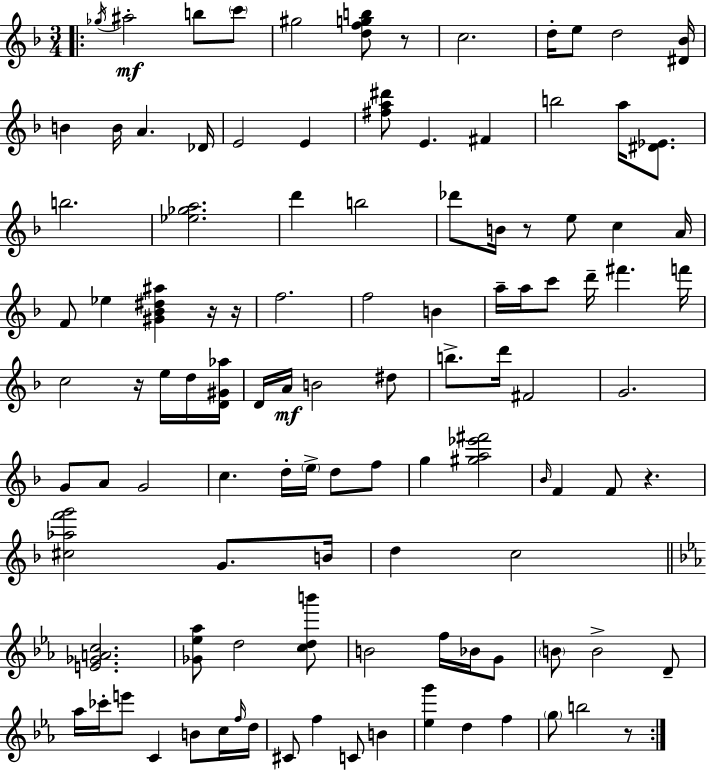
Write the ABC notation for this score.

X:1
T:
M:3/4
L:1/8
K:F
|: {/_g/2} !mf!.^a4 =b c' | ^g4 [df=g=b] z | c6 | .d/2 e d4 [^DB]/2 |
=B2 =B/2 A3 _D/2 | E4 E2 | [^fa^d'] E3 ^F2 | =b4 a/2 [^D_E]3/2 |
=b6 | [_e_ga]6 | d'2 =b4 | _d' =B/2 z e c2 A/2 |
F _e2 [^GB^d^a]2 z/2 z/2 | f6 | f4 =B2 | !tenuto!a/2 a/2 c' !tenuto!d'/2 ^f'3 =f'/2 |
c4 z/2 e/2 d/2 [D^G_a]/2 | D/2 !mf!A/2 =B4 ^d | !accent!=b3/2 d'/2 ^F4 | G6 |
G A G4 | c3 .d/2 !accent!e/2 d f | g2 [^ga_e'^f']4 | {B/2} F2 F z3 |
[^c_af'g']4 G3/2 =B/2 | d2 c4 ||
K:Cm
[=E_G=Ac]6 | [_Gea] d4 [cd=b'] | =B4 f/2 _B/2 G | =B !accent!=B4 !tenuto!D |
a/2 ._c'/2 =e' =C2 =B =c/2 {f/2} d/2 | ^C f2 =C =B2 | [eg']2 d2 f2 | g =b4 z :|